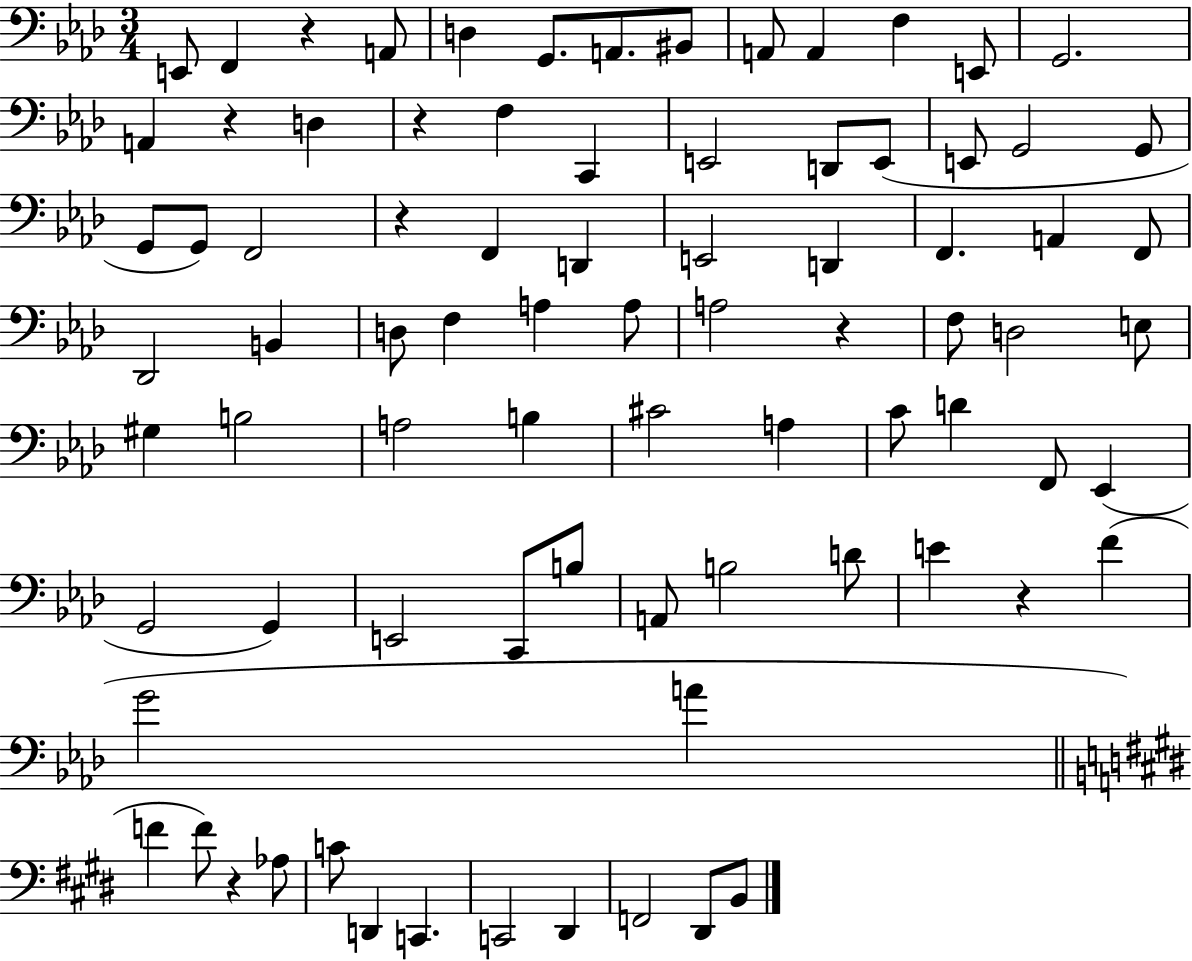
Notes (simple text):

E2/e F2/q R/q A2/e D3/q G2/e. A2/e. B#2/e A2/e A2/q F3/q E2/e G2/h. A2/q R/q D3/q R/q F3/q C2/q E2/h D2/e E2/e E2/e G2/h G2/e G2/e G2/e F2/h R/q F2/q D2/q E2/h D2/q F2/q. A2/q F2/e Db2/h B2/q D3/e F3/q A3/q A3/e A3/h R/q F3/e D3/h E3/e G#3/q B3/h A3/h B3/q C#4/h A3/q C4/e D4/q F2/e Eb2/q G2/h G2/q E2/h C2/e B3/e A2/e B3/h D4/e E4/q R/q F4/q G4/h A4/q F4/q F4/e R/q Ab3/e C4/e D2/q C2/q. C2/h D#2/q F2/h D#2/e B2/e